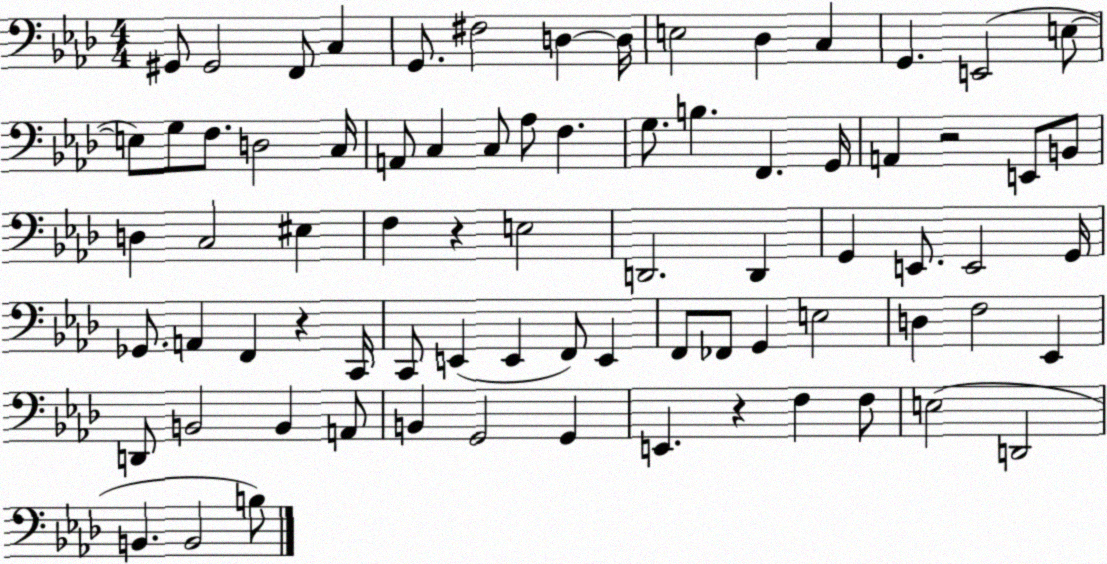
X:1
T:
M:4/4
L:1/8
K:Ab clef=bass
^G,, ^G,,4 F,, C,2 | G,,3/2 ^F,4 =D,2- =D,/2 | =E,4 D,2 C,2 | G,,3 (=E,,4 =E,- |
=E,) G, F,3/2 =D,4 C,/2 | =A,, C,2 C, _A, F,3 | G,3/2 =B,3 F,,3 G,,/2 | =A,,2 z4 =E,, =B,, |
=D,2 C,4 ^E,2 | F,2 z2 =E,4 | =D,,6 =D,,2 | G,,2 =E,,3/2 =E,,4 G,,/2 |
_G,,3/2 =A,,2 F,,2 z2 C,,/2 | C,, (=E,,2 =E,,2 F,,) =E,,2 | F,, _F,, G,,2 =E,4 | =D,2 F,4 E,,2 |
=D,, =B,,4 =B,,2 =A,, | =B,,2 G,,4 G,,2 | =E,,3 z2 F,2 F, | (=E,4 =D,,4 |
=B,,3 =B,,4 =B,) |]